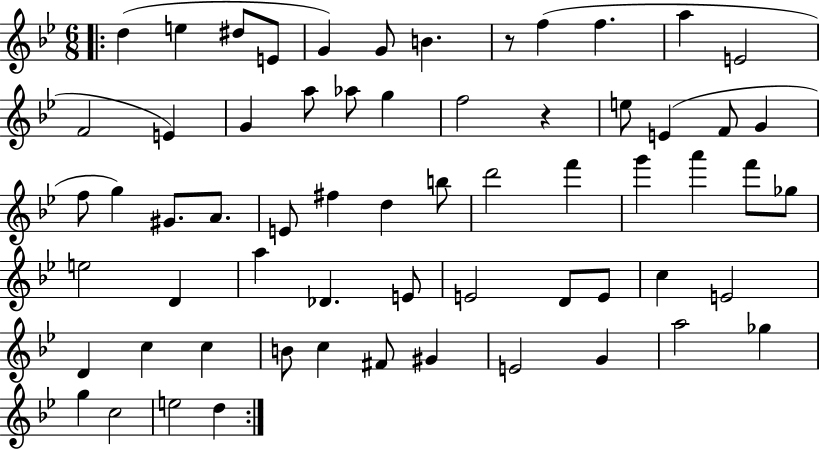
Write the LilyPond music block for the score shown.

{
  \clef treble
  \numericTimeSignature
  \time 6/8
  \key bes \major
  \repeat volta 2 { \bar ".|:" d''4( e''4 dis''8 e'8 | g'4) g'8 b'4. | r8 f''4( f''4. | a''4 e'2 | \break f'2 e'4) | g'4 a''8 aes''8 g''4 | f''2 r4 | e''8 e'4( f'8 g'4 | \break f''8 g''4) gis'8. a'8. | e'8 fis''4 d''4 b''8 | d'''2 f'''4 | g'''4 a'''4 f'''8 ges''8 | \break e''2 d'4 | a''4 des'4. e'8 | e'2 d'8 e'8 | c''4 e'2 | \break d'4 c''4 c''4 | b'8 c''4 fis'8 gis'4 | e'2 g'4 | a''2 ges''4 | \break g''4 c''2 | e''2 d''4 | }
}